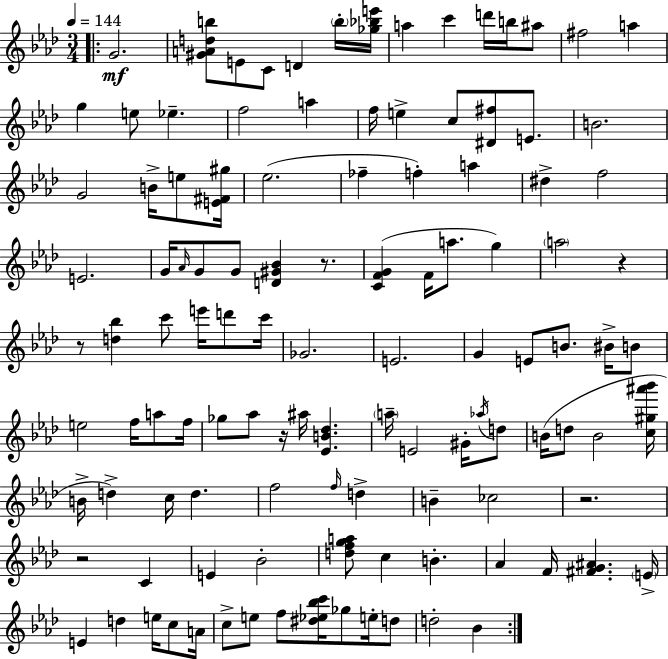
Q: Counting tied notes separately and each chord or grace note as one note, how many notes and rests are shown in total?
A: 114